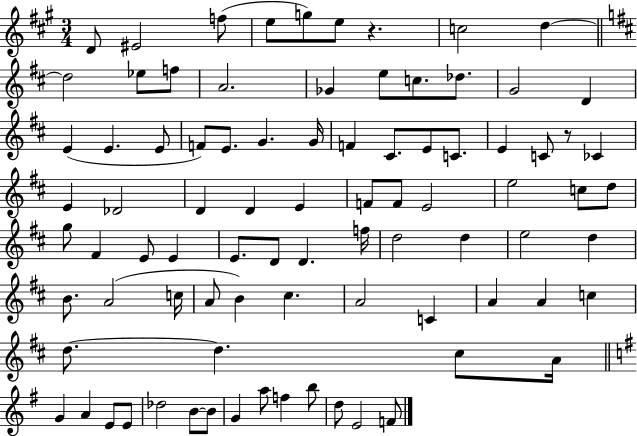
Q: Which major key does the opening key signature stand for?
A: A major